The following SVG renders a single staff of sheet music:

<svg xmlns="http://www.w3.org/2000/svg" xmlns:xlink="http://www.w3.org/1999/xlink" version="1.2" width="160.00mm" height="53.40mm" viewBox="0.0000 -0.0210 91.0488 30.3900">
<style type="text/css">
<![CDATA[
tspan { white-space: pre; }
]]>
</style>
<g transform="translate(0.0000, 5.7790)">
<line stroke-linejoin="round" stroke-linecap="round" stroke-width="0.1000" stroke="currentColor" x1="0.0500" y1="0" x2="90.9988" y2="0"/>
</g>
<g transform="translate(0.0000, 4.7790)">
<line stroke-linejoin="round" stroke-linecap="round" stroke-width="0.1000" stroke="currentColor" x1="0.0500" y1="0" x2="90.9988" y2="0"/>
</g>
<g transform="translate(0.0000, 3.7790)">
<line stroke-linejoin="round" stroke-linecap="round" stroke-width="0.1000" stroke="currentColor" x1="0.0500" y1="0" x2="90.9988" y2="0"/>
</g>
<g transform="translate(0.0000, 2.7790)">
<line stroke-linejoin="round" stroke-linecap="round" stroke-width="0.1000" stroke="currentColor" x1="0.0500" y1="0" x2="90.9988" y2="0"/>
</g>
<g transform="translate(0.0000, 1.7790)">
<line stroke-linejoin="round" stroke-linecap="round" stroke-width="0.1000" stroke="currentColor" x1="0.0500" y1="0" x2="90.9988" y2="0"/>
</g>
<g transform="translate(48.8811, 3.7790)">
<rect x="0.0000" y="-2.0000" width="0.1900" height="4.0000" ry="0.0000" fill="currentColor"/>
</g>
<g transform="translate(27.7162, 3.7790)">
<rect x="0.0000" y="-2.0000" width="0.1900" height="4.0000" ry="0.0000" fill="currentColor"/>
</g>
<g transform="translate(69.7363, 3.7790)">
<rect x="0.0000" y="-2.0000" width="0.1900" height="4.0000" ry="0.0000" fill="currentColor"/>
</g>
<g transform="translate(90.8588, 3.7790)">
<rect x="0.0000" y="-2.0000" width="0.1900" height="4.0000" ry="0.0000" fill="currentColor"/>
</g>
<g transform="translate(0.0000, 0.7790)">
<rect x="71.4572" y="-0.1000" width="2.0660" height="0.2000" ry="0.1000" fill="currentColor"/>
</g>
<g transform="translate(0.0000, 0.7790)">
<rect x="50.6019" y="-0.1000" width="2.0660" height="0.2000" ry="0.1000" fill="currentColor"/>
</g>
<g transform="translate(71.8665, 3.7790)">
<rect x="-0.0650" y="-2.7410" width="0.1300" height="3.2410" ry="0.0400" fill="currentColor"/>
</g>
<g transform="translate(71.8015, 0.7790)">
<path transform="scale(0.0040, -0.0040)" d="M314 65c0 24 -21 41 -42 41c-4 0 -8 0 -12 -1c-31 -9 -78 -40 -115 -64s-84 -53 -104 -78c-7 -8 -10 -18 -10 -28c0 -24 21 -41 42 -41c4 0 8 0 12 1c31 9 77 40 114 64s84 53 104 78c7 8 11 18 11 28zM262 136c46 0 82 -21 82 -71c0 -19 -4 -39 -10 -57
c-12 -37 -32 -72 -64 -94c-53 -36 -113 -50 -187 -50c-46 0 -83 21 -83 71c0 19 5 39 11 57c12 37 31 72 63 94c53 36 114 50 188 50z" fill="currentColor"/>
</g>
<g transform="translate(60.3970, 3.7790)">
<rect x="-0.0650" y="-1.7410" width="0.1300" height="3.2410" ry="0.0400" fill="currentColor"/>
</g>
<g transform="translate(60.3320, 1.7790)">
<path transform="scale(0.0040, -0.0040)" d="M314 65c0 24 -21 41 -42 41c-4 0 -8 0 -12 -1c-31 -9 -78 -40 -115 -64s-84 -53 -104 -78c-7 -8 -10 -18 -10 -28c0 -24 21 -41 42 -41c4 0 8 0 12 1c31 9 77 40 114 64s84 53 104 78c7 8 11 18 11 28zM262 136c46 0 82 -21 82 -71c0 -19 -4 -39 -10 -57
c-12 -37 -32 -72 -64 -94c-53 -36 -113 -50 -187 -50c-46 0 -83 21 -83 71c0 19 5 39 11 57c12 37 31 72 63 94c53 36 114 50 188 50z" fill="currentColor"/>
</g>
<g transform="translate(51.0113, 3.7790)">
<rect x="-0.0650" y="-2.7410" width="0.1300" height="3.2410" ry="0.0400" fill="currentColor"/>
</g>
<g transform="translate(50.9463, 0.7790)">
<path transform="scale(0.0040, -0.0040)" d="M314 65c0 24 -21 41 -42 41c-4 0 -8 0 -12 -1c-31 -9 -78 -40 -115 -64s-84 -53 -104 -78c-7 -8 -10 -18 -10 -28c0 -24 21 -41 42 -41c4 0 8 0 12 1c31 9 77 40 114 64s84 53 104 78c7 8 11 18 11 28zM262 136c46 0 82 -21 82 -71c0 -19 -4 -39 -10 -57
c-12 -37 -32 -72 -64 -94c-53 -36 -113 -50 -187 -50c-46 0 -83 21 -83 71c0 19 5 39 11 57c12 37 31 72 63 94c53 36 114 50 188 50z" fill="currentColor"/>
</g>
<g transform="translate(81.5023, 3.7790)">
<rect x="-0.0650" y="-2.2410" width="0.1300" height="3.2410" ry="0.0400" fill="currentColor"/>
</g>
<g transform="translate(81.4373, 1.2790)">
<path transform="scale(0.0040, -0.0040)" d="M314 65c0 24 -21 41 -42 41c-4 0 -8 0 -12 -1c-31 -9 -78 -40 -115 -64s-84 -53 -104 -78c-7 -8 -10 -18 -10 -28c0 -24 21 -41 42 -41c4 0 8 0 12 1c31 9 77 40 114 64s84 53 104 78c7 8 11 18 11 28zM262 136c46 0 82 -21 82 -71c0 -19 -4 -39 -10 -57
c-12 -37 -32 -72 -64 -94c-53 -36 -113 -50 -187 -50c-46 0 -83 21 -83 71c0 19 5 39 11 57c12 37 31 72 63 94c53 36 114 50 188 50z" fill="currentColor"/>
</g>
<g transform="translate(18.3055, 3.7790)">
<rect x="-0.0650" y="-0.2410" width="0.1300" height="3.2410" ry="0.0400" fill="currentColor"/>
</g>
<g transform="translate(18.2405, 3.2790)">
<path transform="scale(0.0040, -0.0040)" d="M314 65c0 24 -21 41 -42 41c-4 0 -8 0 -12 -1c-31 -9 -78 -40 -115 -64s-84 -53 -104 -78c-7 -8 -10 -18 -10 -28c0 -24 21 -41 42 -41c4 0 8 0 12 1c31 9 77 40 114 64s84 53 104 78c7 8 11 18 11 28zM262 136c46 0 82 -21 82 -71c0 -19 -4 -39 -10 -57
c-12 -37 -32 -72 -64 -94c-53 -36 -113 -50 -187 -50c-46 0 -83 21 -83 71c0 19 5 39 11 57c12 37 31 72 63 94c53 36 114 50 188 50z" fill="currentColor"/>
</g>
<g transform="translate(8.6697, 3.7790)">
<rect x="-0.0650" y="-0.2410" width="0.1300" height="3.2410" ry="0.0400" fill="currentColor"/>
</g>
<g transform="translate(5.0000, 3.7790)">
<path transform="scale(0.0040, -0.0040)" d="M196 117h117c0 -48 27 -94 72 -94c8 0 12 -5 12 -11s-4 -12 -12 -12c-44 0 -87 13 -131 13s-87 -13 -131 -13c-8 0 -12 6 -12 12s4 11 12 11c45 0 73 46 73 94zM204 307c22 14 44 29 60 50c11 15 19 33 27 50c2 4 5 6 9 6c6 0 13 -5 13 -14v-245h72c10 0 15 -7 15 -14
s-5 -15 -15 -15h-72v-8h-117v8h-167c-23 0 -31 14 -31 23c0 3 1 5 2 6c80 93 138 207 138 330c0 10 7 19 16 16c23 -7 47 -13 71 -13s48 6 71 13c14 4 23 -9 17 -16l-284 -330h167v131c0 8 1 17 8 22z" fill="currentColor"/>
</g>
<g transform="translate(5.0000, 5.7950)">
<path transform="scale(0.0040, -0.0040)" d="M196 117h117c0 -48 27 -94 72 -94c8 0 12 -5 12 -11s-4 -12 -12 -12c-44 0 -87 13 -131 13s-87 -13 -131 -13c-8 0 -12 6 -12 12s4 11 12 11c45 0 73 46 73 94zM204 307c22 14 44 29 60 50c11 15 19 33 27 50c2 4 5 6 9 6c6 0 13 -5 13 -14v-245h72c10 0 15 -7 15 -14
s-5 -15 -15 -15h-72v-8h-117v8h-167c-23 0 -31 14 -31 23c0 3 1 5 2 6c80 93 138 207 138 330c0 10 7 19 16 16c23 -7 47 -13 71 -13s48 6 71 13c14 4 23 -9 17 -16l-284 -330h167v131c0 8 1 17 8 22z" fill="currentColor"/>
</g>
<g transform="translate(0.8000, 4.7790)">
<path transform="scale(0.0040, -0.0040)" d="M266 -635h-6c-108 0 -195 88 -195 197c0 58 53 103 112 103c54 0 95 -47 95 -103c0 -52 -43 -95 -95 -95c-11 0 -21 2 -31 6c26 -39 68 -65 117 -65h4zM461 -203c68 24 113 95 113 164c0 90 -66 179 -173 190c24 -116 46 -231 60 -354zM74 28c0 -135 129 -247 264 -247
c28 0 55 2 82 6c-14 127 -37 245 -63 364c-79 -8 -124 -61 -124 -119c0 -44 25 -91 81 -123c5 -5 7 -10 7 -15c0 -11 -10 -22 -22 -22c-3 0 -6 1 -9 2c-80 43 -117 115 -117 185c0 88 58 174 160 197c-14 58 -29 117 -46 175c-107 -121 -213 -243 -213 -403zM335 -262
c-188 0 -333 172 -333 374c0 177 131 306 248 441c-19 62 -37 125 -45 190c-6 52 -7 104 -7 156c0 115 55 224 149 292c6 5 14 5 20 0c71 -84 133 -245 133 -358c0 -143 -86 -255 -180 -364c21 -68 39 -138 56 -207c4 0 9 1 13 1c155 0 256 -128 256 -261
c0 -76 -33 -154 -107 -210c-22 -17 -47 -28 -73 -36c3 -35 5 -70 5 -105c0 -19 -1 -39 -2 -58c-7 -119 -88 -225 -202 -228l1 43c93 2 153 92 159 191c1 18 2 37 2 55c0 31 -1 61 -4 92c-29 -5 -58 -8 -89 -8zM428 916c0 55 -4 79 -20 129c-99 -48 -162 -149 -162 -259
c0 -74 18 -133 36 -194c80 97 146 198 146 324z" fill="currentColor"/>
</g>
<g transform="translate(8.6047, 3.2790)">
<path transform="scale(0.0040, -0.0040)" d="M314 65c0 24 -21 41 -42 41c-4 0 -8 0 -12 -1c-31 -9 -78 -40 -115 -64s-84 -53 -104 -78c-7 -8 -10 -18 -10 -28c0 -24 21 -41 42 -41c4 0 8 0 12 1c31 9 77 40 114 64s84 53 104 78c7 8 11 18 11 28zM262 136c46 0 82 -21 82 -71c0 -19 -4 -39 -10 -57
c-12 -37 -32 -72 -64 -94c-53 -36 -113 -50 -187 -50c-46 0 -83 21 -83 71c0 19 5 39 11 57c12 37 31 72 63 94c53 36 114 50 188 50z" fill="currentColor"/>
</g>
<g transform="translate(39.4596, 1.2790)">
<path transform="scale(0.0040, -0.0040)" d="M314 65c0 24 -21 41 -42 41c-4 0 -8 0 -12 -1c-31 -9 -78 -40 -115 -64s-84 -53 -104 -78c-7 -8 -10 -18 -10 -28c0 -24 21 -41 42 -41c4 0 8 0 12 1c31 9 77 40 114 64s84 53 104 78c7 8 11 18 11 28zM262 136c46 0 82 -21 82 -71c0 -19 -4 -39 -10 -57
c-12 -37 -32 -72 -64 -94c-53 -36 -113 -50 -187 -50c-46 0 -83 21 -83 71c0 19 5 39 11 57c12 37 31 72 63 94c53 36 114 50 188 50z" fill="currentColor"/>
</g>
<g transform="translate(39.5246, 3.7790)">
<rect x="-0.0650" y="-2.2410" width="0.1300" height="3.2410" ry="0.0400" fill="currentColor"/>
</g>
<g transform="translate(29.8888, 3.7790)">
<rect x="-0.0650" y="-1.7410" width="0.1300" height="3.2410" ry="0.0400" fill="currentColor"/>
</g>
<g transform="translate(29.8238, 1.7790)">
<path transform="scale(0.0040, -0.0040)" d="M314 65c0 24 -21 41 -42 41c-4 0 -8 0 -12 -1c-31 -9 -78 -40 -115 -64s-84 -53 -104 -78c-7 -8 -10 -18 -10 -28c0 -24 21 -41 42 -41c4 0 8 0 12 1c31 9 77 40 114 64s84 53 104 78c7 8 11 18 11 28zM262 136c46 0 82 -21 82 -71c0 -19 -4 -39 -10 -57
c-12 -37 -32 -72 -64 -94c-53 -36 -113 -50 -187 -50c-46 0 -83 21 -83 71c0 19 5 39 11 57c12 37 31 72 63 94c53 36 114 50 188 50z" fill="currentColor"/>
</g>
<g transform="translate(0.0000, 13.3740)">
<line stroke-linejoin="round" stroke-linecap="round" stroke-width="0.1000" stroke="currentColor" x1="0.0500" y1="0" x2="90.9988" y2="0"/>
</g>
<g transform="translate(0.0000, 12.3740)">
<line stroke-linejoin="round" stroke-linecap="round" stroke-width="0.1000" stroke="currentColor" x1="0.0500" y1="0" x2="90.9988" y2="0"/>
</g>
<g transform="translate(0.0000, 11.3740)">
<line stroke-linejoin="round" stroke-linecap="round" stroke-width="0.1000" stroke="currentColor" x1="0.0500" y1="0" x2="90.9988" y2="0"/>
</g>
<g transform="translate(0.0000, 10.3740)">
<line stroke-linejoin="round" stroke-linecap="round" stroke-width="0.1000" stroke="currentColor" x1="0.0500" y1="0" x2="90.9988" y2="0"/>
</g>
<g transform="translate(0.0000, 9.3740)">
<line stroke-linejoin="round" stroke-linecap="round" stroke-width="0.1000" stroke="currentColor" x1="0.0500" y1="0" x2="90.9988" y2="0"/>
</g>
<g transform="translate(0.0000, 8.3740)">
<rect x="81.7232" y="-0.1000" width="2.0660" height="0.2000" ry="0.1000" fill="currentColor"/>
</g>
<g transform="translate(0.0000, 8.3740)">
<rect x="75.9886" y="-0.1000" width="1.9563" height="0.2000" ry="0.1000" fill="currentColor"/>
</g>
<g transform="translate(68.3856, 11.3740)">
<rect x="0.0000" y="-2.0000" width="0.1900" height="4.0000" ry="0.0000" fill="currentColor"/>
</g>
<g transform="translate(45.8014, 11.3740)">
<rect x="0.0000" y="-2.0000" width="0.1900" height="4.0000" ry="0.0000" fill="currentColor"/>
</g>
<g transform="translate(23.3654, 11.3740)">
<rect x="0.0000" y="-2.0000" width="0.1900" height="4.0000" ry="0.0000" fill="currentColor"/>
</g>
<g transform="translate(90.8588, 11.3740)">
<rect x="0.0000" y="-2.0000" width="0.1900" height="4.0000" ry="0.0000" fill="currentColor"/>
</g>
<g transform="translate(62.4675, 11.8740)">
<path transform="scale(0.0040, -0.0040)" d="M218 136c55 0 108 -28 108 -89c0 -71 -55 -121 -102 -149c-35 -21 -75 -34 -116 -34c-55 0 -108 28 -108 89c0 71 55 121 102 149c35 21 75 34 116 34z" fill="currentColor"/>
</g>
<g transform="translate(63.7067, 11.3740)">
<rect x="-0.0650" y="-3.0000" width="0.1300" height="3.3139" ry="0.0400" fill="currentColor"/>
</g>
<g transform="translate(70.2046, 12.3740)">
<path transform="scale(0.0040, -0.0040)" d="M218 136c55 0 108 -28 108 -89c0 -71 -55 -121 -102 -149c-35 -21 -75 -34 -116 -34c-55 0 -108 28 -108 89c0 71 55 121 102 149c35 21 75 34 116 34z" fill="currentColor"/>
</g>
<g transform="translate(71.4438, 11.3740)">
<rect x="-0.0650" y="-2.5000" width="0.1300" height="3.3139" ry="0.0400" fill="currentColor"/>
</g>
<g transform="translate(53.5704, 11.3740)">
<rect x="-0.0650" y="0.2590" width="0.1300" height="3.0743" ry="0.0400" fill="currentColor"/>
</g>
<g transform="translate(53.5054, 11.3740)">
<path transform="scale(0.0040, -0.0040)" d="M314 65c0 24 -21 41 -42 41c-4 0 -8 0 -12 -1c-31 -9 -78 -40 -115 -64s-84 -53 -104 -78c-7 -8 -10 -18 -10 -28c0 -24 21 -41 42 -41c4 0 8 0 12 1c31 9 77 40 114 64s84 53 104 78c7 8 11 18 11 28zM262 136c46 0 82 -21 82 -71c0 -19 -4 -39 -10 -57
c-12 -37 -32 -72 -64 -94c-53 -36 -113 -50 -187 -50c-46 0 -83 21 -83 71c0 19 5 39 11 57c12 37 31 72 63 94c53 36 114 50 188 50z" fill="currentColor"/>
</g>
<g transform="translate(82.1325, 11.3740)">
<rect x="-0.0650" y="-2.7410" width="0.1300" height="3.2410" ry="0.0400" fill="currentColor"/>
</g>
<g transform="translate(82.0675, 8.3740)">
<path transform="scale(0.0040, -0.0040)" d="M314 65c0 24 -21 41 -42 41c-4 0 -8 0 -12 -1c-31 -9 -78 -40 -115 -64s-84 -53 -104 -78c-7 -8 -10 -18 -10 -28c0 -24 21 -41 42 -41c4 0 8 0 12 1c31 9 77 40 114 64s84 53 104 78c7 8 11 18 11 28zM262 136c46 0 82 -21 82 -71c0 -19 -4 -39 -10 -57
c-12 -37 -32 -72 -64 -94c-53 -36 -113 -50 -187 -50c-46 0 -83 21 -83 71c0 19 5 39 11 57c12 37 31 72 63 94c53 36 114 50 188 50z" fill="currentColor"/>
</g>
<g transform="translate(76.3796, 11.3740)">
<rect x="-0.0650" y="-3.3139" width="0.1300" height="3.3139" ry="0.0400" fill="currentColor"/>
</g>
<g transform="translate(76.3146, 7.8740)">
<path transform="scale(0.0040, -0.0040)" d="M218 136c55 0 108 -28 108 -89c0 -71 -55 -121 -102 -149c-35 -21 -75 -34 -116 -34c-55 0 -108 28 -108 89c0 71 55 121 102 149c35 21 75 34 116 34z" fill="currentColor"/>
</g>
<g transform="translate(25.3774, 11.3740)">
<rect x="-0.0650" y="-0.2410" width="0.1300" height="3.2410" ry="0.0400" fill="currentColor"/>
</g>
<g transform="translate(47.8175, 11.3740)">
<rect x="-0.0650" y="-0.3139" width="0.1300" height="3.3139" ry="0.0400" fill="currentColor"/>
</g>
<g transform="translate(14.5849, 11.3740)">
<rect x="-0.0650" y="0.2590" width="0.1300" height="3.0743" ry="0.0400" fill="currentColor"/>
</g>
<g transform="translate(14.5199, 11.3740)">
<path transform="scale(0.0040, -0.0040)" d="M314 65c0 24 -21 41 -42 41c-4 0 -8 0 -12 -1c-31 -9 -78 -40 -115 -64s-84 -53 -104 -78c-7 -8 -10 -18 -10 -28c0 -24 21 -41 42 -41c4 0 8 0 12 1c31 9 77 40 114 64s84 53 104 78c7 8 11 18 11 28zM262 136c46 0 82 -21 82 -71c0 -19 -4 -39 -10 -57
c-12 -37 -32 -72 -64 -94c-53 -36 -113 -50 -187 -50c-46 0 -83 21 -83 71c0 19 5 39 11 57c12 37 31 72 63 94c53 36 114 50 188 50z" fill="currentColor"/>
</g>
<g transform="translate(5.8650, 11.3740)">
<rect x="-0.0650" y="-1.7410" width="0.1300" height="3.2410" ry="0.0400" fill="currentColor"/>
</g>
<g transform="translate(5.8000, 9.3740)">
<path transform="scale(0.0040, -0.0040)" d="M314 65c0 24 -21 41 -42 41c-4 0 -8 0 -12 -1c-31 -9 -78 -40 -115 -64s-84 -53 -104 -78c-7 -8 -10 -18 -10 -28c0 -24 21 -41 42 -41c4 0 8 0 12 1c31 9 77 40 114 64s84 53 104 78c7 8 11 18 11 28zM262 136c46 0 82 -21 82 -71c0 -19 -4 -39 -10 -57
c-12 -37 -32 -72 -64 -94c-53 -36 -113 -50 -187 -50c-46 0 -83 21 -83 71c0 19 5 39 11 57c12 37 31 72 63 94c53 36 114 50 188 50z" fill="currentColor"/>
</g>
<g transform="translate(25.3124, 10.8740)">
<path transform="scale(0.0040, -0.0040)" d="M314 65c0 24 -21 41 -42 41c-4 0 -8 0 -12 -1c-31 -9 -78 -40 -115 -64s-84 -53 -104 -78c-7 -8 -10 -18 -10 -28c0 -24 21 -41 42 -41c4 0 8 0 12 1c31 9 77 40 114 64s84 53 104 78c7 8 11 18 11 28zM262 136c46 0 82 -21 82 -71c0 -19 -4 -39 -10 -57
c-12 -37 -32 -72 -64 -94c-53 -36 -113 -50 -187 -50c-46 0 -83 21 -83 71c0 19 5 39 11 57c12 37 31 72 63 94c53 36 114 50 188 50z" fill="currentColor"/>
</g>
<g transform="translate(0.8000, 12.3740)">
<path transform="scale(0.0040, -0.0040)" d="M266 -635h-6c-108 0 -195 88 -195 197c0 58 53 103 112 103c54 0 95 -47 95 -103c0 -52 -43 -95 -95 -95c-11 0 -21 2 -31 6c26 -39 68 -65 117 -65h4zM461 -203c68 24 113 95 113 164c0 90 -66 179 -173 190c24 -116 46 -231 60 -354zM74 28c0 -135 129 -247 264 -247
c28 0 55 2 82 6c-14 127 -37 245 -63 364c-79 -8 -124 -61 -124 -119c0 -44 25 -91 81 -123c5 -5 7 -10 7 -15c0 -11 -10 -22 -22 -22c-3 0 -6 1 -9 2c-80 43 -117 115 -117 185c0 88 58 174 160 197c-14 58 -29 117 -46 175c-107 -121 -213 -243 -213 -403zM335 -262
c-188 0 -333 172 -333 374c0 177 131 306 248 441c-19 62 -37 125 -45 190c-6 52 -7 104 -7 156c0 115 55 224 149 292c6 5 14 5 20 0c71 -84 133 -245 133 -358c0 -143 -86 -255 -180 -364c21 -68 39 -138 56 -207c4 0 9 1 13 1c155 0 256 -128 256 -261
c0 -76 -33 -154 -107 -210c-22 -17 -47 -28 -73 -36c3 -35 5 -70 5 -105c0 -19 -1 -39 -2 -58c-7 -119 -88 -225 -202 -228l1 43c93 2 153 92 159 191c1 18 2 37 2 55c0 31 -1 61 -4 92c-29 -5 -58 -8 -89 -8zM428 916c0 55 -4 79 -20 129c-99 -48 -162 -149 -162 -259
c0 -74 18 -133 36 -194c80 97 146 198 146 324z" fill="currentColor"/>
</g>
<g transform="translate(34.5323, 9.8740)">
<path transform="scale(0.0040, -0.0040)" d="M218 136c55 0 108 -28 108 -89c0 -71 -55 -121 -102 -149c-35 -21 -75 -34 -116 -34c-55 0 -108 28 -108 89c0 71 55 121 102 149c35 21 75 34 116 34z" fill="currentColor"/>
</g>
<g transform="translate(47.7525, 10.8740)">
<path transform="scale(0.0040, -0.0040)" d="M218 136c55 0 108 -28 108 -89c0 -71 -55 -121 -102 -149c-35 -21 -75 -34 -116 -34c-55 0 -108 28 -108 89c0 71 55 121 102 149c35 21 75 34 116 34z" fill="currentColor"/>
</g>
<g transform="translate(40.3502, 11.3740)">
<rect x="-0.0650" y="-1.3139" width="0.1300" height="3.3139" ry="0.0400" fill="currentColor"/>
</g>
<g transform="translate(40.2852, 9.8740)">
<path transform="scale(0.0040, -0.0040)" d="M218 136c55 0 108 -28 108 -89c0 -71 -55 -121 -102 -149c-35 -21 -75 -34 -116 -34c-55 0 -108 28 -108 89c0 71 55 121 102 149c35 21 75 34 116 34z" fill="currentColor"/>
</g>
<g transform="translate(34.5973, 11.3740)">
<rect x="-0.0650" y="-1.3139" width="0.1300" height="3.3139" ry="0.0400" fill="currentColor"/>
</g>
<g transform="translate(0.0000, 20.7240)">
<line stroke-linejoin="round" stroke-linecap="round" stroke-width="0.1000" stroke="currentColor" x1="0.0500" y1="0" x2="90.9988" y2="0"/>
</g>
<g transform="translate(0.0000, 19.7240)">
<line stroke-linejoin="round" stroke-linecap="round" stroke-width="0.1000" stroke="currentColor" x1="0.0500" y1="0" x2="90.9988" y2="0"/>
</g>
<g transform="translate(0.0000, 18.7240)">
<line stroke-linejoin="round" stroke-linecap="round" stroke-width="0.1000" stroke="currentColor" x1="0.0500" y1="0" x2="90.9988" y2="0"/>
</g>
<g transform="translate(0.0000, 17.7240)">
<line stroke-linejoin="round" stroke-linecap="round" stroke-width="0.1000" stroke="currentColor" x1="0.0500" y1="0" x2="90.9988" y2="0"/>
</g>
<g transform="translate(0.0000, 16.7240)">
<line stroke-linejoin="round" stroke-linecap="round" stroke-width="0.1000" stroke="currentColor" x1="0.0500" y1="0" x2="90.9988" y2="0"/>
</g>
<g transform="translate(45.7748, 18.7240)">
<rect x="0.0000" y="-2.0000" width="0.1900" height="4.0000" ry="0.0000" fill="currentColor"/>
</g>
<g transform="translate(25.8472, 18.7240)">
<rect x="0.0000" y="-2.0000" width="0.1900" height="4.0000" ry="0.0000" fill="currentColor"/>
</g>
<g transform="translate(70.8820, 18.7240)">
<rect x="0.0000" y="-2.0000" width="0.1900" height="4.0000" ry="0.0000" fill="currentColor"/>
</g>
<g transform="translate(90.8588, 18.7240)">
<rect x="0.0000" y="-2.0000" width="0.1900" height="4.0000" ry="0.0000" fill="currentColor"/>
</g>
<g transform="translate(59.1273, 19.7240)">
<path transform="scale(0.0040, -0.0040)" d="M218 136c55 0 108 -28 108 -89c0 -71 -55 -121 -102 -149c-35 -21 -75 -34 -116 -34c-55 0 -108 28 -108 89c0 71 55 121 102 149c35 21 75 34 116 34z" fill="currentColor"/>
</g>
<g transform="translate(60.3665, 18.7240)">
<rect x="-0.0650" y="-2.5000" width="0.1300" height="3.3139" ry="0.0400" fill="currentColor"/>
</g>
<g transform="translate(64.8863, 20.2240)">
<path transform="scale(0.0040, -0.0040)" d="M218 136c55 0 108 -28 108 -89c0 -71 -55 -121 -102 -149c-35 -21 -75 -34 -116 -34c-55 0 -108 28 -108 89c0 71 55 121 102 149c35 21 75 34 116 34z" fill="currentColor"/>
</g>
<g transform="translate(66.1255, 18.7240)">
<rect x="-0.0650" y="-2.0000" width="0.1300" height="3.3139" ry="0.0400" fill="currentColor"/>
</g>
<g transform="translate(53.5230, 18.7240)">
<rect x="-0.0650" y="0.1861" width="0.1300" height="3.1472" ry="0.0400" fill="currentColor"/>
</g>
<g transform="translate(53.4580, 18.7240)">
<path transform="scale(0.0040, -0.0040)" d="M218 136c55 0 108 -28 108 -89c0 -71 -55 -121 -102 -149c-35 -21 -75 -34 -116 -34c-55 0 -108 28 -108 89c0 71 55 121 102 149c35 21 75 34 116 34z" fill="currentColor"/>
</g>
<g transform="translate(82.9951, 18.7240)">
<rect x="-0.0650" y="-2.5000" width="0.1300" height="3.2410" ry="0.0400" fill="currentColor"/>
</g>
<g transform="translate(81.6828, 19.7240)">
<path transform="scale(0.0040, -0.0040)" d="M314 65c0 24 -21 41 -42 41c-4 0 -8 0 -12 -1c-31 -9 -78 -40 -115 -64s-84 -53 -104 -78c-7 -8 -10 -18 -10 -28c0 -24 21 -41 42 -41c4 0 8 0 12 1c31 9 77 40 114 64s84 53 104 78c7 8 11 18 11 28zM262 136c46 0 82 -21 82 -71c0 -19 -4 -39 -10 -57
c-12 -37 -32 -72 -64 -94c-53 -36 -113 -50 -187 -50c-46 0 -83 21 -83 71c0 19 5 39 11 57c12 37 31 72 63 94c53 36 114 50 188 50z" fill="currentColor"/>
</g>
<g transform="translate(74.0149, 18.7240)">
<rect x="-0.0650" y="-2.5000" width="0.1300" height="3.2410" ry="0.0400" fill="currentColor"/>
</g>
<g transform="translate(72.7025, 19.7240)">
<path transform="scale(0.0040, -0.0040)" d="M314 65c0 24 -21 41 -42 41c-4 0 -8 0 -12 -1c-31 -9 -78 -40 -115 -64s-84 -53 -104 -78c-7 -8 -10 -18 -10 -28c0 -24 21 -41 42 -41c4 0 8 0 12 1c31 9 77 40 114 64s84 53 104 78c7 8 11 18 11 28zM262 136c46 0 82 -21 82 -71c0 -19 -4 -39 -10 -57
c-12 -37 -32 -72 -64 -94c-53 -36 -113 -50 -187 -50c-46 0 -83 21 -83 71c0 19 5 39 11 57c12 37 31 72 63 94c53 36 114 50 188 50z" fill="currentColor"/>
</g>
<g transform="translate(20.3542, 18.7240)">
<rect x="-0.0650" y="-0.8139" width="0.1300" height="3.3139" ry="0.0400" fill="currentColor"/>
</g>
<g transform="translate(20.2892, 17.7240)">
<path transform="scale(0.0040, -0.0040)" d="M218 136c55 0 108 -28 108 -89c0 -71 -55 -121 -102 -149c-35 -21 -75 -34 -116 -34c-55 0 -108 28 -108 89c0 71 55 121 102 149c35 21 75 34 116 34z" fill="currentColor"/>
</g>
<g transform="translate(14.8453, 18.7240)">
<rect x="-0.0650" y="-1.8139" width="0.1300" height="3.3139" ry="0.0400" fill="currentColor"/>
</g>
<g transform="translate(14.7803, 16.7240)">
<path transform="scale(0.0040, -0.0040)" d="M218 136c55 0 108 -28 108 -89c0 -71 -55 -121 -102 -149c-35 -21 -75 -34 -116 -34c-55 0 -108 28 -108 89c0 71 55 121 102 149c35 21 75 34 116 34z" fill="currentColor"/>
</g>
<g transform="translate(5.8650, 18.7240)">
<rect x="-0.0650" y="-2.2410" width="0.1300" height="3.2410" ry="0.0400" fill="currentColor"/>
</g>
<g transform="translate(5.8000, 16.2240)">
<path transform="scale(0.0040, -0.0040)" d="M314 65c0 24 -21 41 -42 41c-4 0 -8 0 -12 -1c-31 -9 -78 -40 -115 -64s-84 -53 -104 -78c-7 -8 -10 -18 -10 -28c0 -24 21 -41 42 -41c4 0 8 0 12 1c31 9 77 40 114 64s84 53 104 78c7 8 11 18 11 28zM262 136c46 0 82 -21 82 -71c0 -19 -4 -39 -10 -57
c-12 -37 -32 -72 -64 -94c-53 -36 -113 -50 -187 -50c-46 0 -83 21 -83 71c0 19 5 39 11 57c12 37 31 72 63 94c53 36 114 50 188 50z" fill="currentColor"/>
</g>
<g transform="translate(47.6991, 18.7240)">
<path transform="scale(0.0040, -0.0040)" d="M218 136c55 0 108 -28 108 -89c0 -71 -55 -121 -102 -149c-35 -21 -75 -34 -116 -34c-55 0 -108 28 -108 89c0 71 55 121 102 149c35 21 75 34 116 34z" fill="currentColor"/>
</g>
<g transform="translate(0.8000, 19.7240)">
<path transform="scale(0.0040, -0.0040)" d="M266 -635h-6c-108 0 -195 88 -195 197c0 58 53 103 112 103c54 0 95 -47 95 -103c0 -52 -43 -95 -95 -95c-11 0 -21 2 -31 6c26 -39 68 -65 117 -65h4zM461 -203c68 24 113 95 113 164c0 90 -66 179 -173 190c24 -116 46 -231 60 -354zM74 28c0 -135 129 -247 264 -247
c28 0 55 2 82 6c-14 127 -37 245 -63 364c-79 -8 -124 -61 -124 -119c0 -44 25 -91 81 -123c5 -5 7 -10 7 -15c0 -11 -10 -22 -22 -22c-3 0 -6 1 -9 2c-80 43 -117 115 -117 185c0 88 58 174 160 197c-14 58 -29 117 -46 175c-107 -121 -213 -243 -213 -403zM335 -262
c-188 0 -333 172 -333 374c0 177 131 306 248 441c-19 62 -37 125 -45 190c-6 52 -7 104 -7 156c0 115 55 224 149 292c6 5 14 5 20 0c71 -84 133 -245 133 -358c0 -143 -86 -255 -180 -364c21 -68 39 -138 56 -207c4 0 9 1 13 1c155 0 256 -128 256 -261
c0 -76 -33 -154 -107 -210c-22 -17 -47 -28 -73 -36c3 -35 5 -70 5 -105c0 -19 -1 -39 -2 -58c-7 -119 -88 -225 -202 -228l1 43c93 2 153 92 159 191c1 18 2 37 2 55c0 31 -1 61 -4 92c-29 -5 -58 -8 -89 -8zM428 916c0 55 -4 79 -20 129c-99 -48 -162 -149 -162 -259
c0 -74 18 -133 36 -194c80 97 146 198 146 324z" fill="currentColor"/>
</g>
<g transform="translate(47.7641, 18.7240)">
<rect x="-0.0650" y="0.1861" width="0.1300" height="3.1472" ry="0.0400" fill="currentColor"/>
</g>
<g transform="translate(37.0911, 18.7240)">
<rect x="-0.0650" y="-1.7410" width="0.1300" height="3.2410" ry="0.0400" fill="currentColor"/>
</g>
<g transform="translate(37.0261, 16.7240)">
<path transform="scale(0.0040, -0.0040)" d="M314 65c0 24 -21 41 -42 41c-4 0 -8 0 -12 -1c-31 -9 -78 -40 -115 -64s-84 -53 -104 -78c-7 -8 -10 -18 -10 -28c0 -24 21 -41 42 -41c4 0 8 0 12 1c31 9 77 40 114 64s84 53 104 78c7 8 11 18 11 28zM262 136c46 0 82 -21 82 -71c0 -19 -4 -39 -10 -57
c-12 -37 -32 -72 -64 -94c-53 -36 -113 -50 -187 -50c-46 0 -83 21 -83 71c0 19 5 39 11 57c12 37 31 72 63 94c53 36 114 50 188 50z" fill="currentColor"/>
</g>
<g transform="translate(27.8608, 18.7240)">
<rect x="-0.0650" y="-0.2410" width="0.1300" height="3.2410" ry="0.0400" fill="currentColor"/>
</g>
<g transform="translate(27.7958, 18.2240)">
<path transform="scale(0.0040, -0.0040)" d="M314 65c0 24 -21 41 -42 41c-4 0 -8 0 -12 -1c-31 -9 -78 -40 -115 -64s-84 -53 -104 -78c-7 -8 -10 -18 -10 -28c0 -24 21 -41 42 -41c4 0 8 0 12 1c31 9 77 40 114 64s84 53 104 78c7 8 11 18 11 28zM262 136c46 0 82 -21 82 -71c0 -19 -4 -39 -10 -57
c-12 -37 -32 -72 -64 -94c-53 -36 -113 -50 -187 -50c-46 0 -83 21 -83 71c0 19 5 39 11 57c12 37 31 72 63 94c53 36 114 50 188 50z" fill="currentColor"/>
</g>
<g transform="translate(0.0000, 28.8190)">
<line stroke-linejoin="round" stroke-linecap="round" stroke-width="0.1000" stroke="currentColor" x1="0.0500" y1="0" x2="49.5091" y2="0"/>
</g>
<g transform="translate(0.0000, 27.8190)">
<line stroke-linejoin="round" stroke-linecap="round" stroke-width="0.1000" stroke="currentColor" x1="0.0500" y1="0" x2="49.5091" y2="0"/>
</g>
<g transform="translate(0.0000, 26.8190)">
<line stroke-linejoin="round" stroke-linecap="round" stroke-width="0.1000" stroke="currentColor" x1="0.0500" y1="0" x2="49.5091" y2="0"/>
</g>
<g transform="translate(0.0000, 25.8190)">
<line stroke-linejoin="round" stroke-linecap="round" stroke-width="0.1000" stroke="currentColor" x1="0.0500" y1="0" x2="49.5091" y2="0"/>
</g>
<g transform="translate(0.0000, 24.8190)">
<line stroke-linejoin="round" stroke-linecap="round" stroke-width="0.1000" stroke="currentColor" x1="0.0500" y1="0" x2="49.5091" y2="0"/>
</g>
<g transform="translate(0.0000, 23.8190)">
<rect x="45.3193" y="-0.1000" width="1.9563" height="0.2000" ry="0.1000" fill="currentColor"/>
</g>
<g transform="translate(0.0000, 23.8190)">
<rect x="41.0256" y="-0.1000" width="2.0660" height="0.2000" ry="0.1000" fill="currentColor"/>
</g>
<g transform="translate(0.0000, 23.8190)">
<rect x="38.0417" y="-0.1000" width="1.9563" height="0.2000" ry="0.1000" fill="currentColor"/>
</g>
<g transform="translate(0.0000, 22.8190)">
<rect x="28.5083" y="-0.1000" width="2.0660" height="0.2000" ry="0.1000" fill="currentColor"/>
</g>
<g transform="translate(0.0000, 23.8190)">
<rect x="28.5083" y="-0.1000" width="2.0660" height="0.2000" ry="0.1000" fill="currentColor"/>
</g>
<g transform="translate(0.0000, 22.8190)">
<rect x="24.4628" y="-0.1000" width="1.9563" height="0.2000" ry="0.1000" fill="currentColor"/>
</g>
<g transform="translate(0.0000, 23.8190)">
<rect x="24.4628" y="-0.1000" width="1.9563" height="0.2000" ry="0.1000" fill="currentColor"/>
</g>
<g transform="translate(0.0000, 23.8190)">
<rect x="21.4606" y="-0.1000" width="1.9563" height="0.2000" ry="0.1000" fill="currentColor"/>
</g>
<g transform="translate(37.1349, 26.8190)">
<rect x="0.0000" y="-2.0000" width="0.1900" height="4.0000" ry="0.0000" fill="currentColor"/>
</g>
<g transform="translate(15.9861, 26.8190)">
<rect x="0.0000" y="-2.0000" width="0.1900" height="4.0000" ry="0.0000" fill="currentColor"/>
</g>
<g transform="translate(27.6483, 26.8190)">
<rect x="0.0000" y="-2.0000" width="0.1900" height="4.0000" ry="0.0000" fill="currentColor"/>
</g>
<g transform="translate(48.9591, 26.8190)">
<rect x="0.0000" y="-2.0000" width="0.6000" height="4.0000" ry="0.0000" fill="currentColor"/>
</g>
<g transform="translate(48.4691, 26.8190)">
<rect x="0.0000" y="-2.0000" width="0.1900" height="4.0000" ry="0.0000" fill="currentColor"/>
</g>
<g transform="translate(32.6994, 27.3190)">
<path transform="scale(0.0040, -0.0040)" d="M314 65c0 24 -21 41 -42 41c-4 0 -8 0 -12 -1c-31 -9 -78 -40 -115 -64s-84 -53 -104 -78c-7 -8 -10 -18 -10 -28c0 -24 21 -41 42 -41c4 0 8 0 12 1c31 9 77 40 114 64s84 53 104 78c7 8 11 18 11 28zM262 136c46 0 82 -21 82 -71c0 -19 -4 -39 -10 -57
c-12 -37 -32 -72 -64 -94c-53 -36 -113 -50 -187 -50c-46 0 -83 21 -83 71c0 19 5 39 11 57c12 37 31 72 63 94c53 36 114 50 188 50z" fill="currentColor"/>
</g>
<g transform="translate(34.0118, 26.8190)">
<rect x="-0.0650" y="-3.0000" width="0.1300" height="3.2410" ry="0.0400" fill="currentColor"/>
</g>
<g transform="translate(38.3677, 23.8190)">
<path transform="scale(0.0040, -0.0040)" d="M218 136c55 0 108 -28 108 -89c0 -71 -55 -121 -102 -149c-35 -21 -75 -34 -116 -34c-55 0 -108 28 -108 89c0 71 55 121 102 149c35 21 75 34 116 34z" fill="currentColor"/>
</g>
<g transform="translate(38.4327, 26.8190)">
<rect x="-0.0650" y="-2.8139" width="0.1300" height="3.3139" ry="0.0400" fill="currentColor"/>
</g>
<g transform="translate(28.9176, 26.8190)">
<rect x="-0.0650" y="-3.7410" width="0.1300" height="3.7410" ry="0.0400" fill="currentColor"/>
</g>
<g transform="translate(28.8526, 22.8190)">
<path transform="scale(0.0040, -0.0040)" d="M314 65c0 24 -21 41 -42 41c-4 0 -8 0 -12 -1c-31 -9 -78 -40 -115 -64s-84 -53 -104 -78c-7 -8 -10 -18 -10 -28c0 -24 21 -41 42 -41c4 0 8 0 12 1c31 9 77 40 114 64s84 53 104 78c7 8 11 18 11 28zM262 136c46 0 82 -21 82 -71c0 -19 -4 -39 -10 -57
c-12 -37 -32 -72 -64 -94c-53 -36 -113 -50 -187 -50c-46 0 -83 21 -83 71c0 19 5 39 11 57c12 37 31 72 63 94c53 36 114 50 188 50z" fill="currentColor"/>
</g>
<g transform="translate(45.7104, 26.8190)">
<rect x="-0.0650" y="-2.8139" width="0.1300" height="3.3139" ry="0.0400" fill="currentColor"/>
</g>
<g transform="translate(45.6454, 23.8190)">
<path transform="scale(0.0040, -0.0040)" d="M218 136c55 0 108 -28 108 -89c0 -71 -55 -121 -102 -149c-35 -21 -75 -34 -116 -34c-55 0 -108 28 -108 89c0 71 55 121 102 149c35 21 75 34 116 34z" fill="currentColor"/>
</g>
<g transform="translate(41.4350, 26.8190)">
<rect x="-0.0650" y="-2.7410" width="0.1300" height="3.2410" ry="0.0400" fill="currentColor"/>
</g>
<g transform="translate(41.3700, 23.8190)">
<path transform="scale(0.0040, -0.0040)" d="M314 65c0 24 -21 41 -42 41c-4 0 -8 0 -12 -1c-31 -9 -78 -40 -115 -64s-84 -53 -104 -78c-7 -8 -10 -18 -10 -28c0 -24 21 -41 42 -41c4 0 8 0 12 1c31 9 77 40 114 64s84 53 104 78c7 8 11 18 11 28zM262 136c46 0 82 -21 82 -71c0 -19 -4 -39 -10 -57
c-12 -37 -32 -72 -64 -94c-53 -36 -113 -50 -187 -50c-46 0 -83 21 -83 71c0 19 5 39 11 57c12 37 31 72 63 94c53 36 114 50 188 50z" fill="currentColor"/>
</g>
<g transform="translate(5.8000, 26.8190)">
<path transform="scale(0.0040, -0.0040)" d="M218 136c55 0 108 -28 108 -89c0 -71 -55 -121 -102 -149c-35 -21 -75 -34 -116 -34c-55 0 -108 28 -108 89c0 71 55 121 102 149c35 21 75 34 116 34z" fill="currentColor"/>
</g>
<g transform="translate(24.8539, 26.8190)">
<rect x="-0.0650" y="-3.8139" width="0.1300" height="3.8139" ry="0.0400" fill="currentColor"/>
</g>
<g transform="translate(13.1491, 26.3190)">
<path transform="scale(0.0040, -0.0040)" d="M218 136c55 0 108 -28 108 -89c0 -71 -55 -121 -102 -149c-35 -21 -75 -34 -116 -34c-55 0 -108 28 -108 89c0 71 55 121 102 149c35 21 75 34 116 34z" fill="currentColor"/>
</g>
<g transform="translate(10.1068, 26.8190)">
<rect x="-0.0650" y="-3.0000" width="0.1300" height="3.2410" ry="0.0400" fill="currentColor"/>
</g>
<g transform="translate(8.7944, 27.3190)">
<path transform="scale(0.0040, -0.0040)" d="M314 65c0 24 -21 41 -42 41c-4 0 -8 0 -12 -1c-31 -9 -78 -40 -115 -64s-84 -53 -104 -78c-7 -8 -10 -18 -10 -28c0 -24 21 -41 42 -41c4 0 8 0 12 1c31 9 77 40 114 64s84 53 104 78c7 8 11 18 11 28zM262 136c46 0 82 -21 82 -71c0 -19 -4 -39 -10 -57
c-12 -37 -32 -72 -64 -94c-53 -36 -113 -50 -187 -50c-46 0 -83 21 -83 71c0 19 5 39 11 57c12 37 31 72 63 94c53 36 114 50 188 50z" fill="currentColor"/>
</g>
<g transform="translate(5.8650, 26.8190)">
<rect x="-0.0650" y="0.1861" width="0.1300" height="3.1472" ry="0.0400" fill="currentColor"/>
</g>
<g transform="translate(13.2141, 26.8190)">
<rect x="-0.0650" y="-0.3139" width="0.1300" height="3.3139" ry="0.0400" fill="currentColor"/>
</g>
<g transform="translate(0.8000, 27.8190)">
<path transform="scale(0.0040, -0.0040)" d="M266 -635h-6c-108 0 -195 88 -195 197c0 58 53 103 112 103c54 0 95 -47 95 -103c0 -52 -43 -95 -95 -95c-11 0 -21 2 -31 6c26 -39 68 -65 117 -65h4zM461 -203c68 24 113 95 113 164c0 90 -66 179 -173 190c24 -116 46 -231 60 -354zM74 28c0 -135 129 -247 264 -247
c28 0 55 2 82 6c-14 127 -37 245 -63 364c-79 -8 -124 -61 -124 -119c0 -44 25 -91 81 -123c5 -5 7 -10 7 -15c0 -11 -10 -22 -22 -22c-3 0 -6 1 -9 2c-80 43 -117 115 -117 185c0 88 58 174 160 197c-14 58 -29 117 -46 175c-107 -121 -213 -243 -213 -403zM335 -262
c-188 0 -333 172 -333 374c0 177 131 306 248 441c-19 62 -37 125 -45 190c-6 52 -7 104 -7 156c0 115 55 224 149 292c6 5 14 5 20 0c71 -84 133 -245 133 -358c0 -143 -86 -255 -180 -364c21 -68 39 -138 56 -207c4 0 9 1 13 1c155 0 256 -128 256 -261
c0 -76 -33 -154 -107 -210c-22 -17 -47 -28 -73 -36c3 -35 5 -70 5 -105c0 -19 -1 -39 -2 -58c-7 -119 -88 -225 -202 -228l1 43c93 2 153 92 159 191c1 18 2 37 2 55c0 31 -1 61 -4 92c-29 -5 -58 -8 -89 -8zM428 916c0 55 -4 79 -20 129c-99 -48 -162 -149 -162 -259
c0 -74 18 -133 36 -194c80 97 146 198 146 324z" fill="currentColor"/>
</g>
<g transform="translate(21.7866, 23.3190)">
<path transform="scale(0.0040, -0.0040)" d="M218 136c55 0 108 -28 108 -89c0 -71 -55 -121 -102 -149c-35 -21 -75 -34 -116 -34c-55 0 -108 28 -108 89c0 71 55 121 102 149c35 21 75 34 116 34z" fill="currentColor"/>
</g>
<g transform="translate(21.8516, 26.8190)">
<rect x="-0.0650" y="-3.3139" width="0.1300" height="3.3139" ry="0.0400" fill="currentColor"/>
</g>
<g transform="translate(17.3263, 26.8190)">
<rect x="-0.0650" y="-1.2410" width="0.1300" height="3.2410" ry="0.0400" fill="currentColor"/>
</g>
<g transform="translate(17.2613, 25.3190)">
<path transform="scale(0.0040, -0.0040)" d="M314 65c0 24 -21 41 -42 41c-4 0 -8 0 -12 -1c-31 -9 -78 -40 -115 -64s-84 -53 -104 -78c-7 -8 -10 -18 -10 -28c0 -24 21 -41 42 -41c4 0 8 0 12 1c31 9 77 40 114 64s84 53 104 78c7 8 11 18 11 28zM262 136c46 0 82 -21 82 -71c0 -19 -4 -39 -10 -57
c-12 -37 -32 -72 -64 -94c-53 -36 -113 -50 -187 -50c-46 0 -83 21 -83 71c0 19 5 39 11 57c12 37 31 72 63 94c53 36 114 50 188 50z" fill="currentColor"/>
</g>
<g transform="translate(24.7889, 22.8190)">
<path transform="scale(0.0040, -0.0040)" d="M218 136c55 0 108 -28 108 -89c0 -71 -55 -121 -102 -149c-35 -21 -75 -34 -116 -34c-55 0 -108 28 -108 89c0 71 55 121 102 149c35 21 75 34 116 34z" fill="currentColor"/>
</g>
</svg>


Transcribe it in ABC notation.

X:1
T:
M:4/4
L:1/8
K:C
c4 c4 | f4 g4 | a4 f4 | a4 g4 |
f4 B4 | c4 e2 e2 | c2 B4 A2 | G2 b2 a4 |
g4 f2 d2 | c4 f4 | B2 B2 G2 F2 | G4 G4 |
B2 A4 c2 | e4 b2 c'2 | c'4 A4 | a2 a4 a2 |]